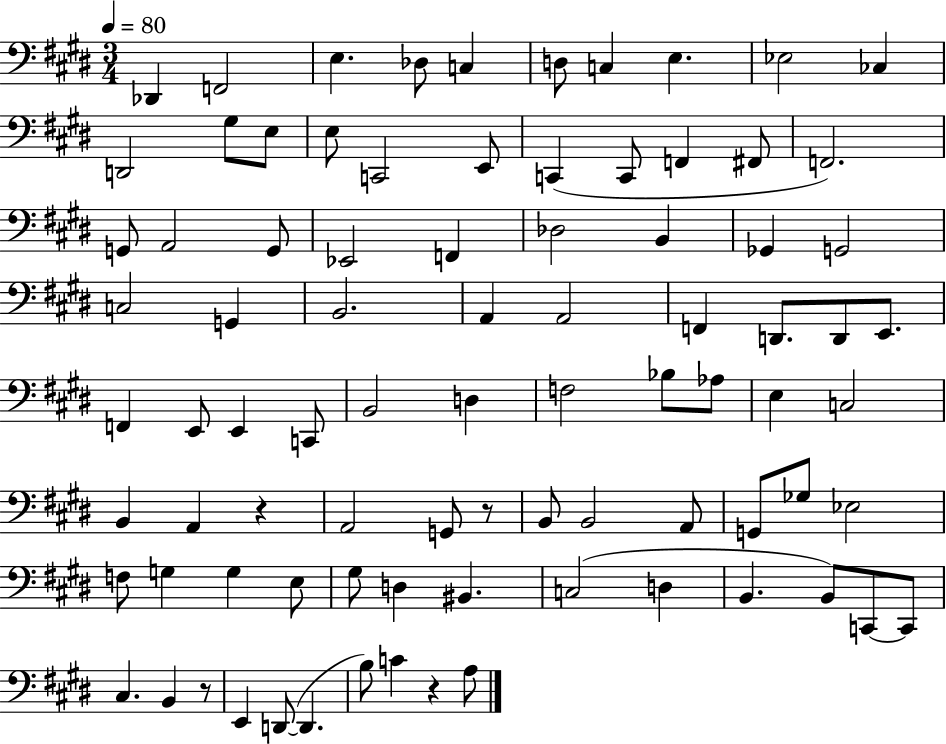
Db2/q F2/h E3/q. Db3/e C3/q D3/e C3/q E3/q. Eb3/h Cb3/q D2/h G#3/e E3/e E3/e C2/h E2/e C2/q C2/e F2/q F#2/e F2/h. G2/e A2/h G2/e Eb2/h F2/q Db3/h B2/q Gb2/q G2/h C3/h G2/q B2/h. A2/q A2/h F2/q D2/e. D2/e E2/e. F2/q E2/e E2/q C2/e B2/h D3/q F3/h Bb3/e Ab3/e E3/q C3/h B2/q A2/q R/q A2/h G2/e R/e B2/e B2/h A2/e G2/e Gb3/e Eb3/h F3/e G3/q G3/q E3/e G#3/e D3/q B#2/q. C3/h D3/q B2/q. B2/e C2/e C2/e C#3/q. B2/q R/e E2/q D2/e D2/q. B3/e C4/q R/q A3/e